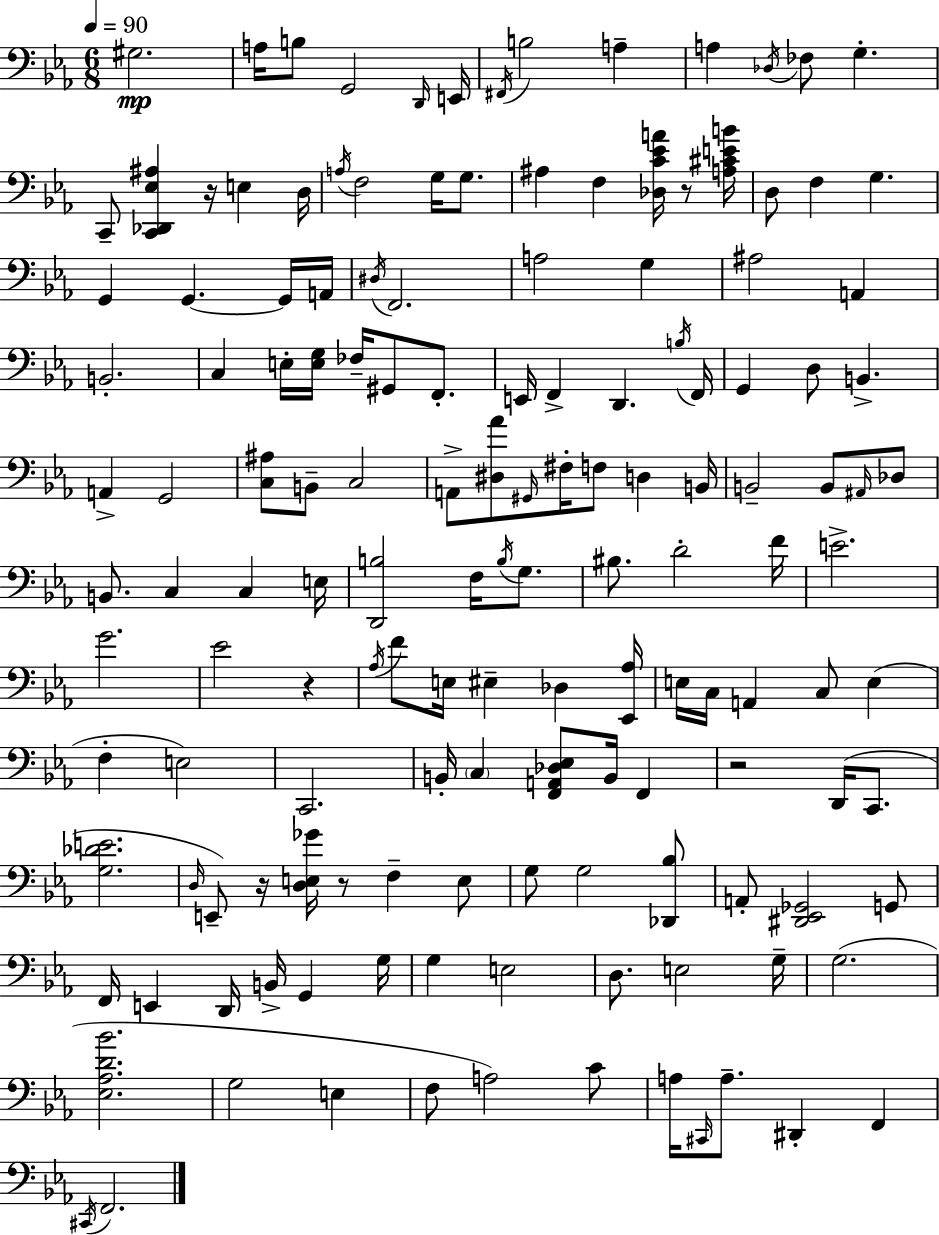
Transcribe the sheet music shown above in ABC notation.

X:1
T:
M:6/8
L:1/8
Q:1/4=90
K:Eb clef=bass
!mp!^G,6 | =A,/2 =B, G,,4 {D,,/2} =E,,/2 | {/^F,,/2} =B,4 !tenuto!=A,2 | =A,2 {/_D,/2} _F, .G,3 |
!tenuto!C,, [C,,_D,,E,^A,]2 z/2 =E,2 =D,/2 | {/=A,/2} F,4 G,/2 G,3/2 | ^A,2 F,2 [_D,CE=A]/2 z [=A,^C=E=B]/2 | D, F,2 G,3 |
G,,2 G,,3- G,,/2 =A,,/2 | {/^D,/2} F,,6 | =A,4 G,2 | ^A,4 =A,,2 |
.=B,,6 | C,2 .=E,/2 [=E,G,]/2 !tenuto!_F,/2 ^G,, .=F,,3/2 | =E,,/2 !accent!F,,2 D,,3 {/=B,/2} F,,/2 | G,,2 D, !accent!=B,,3 |
!accent!=A,,2 G,,4 | [C,^A,] !tenuto!=B,, C,4 | !accent!=A,, [^D,_A] {^G,,/2} .^F,/2 =F, =D,2 =B,,/2 | !tenuto!=B,,4 =B,, {^A,,/2} _D, |
=B,,3/2 C,2 C,2 =E,/2 | [D,,=B,]4 F,/2 {/=B,/2} G,3/2 | ^B,3/2 .D4 F/2 | !accent!=E6 |
G6 | E4 z2 | {/A,/2} F =E,/2 !tenuto!^E,2 _D,2 [_E,,A,]/2 | =E,/2 C,/2 =A,,2 C, (=E,2 |
.F,2 =E,4) | C,,6 | .=B,,/2 C,2 [F,,=A,,_D,E,] =B,,/2 F,,2 | z4 (D,,/2 C,,3/2 |
[G,_D=E]6 | {D,/2} !tenuto!=E,,) z/2 [D,=E,_G]/2 z !tenuto!F,2 =E, | G, G,4 [_D,,B,] | .=A,, [^D,,E,,_G,,]4 =G,, |
F,,/2 =E,,2 D,,/2 !accent!=B,,/2 G,,2 G,/2 | G,2 =E,4 | D,3/2 =E,4 !tenuto!G,/2 | (G,6 |
[E,A,DB]6 | G,4 =E,2 | F, =A,4) C | =A,/2 {^C,,/2} !tenuto!=A,3/2 .^D,,2 F,,2 |
{/^C,,/2} F,,6 |]